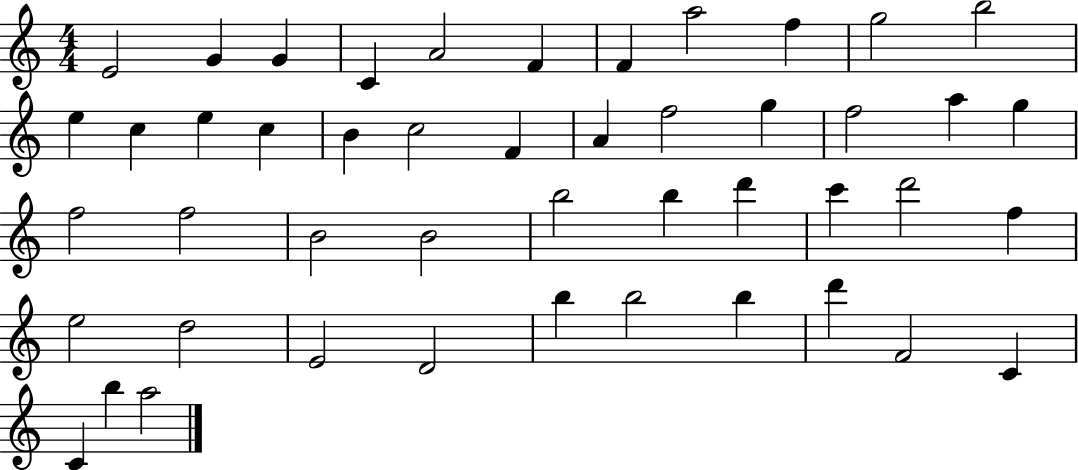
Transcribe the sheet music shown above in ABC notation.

X:1
T:
M:4/4
L:1/8
K:C
E4 G2 G2 | C2 A4 F2 | F2 a4 f2 | g4 b4 |
e2 c2 e2 c2 | B2 c4 F2 | A2 f4 g2 | f4 a2 g2 |
f4 f4 | B4 B4 | b4 b2 d'2 | c'2 d'4 f2 |
e4 d4 | E4 D4 | b2 b4 b2 | d'2 F4 C2 |
C2 b2 a4 |]